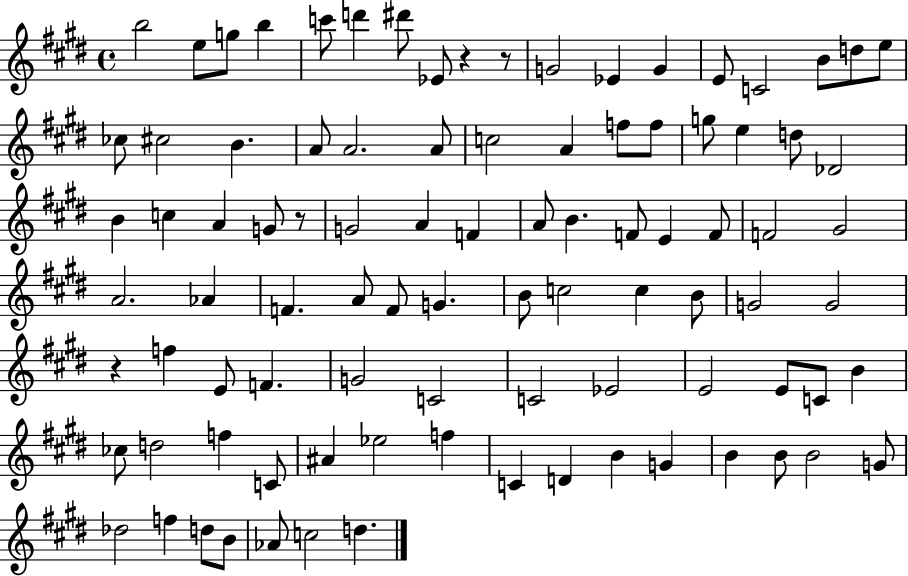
X:1
T:
M:C
L:1/8
K:E
b4 e =g b2 | =c' =d'2 ^d' _E z2 z | =G4 _E2 =G2 | E =C4 B =d e |
_c ^c4 B3 | A A6 A | =c4 A2 =f =f | =g e2 =d _D4 |
B2 =c2 A2 =G z | =G4 A2 =F2 | A B3 =F E2 =F | =F4 G4 |
A6 _A2 | =F3 A =F =G3 | B =c4 =c2 B | =G4 =G4 |
z2 =f2 E =F3 | =G4 =C4 | =C4 _E4 | E4 E =C B2 |
_c =d4 =f2 =C | ^A2 _e4 =f2 | =C2 =D2 B2 =G2 | B2 B B4 =G |
_d4 =f2 =d B | _A =c4 =d3 |]